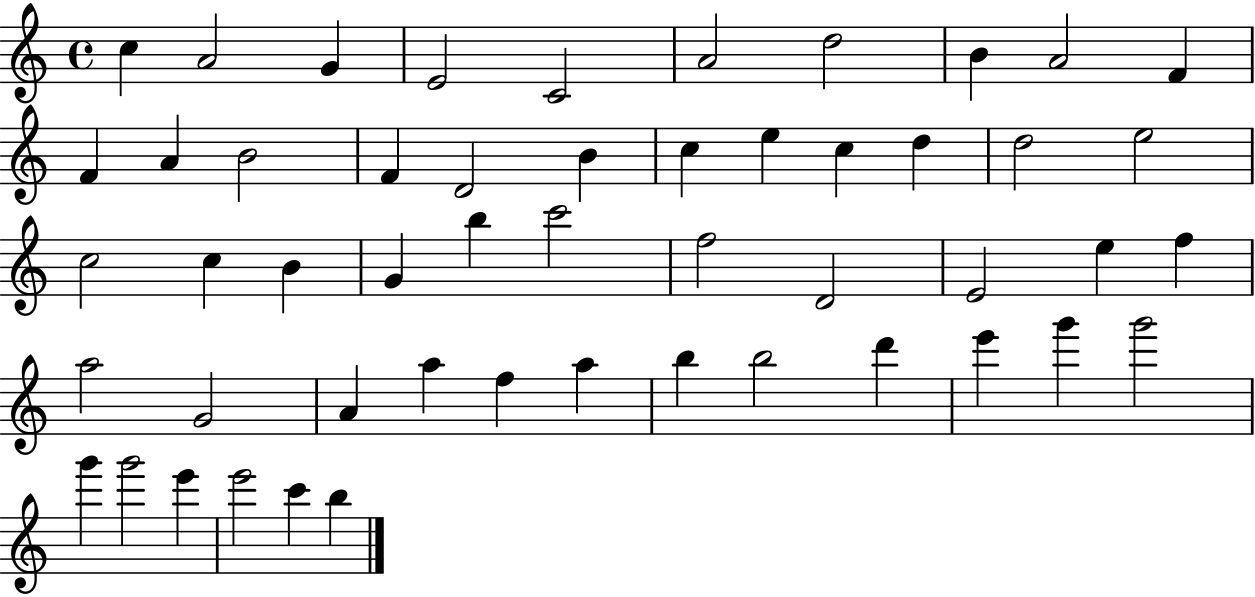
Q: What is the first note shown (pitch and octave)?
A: C5